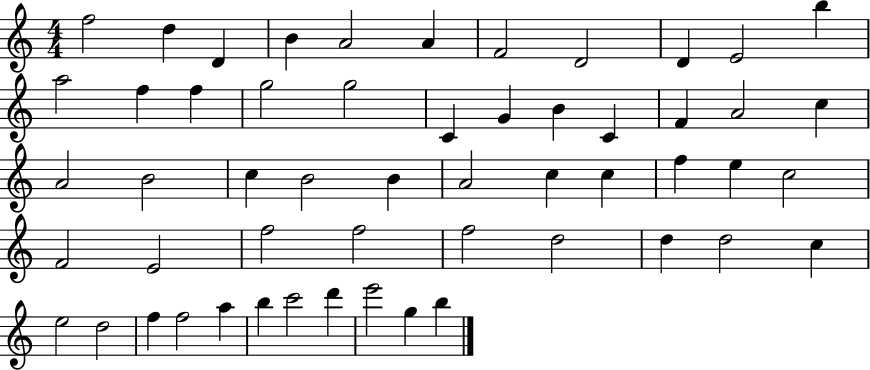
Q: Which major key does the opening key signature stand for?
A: C major